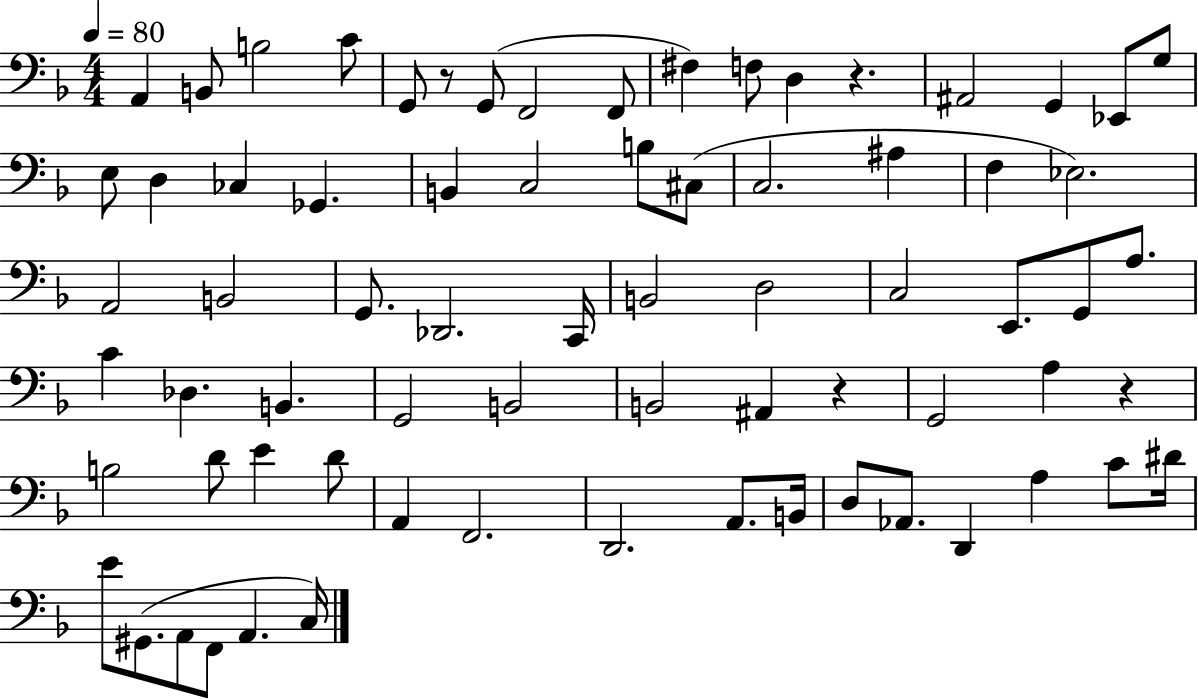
X:1
T:
M:4/4
L:1/8
Q:1/4=80
K:F clef=bass
A,,2 =B,, =B,4 C | G,, z (G,, F,,4 F,, | ^F,2) =F, D,2 z3 | ^A,,4 G,,2 _E,, G, |
E, D,2 _C,2 _G,,3 | =B,,2 C,4 =B, (^C, | C,6 ^A,2 | F,2 _E,6) |
A,,4 =B,,4 | G,,3/2 _D,,6 C,,/2 | =B,,4 D,4 | C,4 E,,3/2 G,, A,3/2 |
C2 _D,3 =B,,3 | G,,4 =B,,4 | =B,,4 ^A,,2 z2 | G,,4 A,2 z2 |
=B,4 D E2 D | A,,2 F,,6 | D,,6 A,,3/2 =B,,/2 | D, _A,,3/2 D,,2 =A,2 C ^D/2 |
E (^G,,3/2 A,, F,, A,,3 C,/2) |]